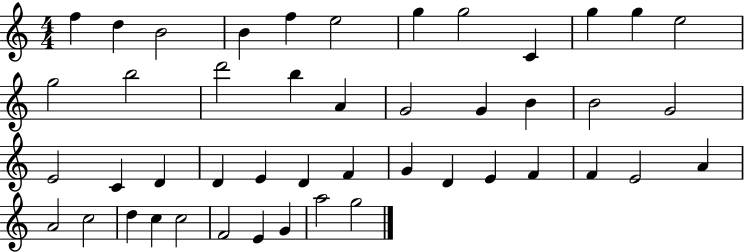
F5/q D5/q B4/h B4/q F5/q E5/h G5/q G5/h C4/q G5/q G5/q E5/h G5/h B5/h D6/h B5/q A4/q G4/h G4/q B4/q B4/h G4/h E4/h C4/q D4/q D4/q E4/q D4/q F4/q G4/q D4/q E4/q F4/q F4/q E4/h A4/q A4/h C5/h D5/q C5/q C5/h F4/h E4/q G4/q A5/h G5/h